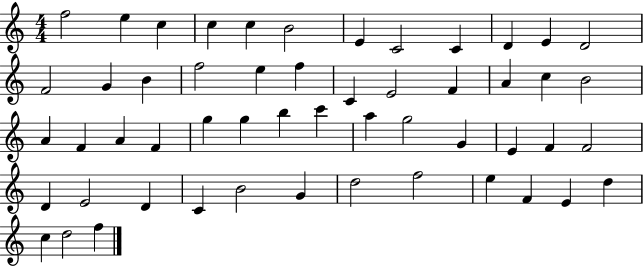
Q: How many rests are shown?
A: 0